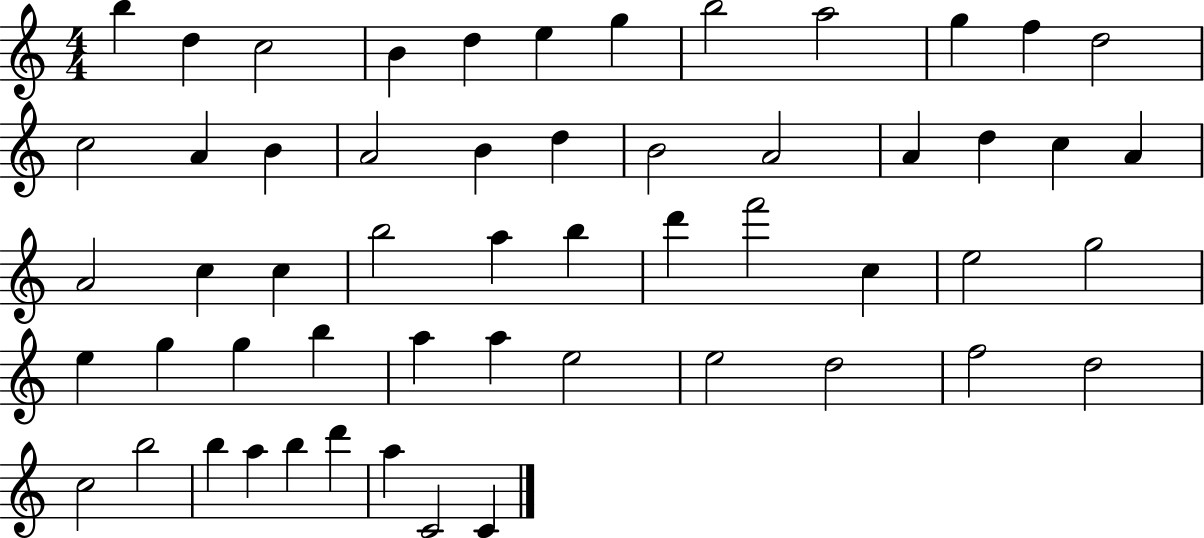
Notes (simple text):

B5/q D5/q C5/h B4/q D5/q E5/q G5/q B5/h A5/h G5/q F5/q D5/h C5/h A4/q B4/q A4/h B4/q D5/q B4/h A4/h A4/q D5/q C5/q A4/q A4/h C5/q C5/q B5/h A5/q B5/q D6/q F6/h C5/q E5/h G5/h E5/q G5/q G5/q B5/q A5/q A5/q E5/h E5/h D5/h F5/h D5/h C5/h B5/h B5/q A5/q B5/q D6/q A5/q C4/h C4/q